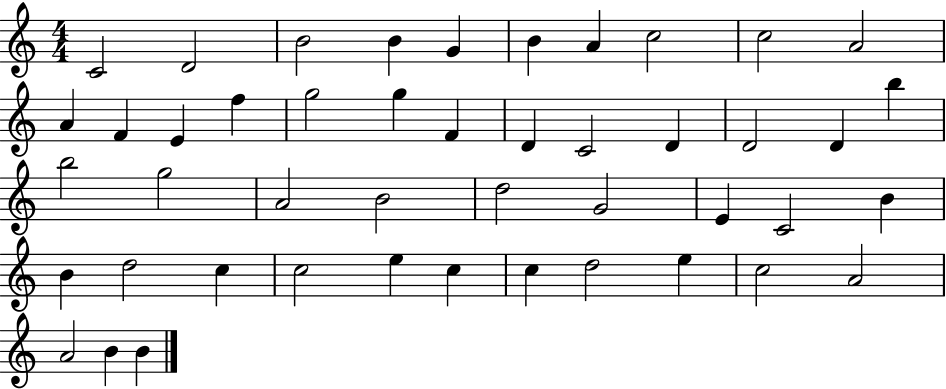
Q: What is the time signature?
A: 4/4